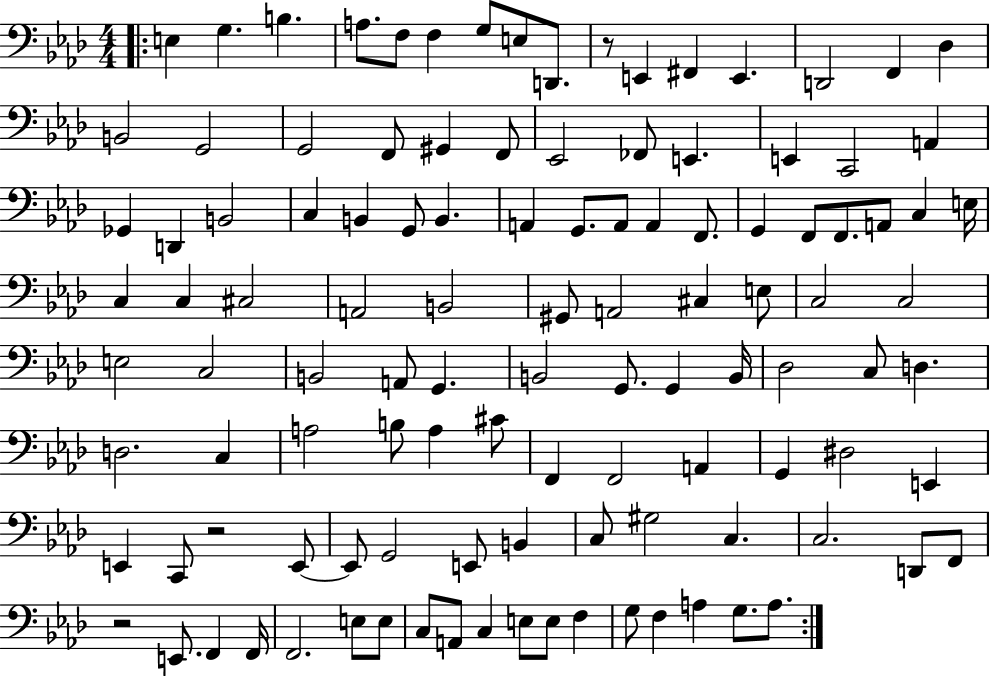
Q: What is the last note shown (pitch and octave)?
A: A3